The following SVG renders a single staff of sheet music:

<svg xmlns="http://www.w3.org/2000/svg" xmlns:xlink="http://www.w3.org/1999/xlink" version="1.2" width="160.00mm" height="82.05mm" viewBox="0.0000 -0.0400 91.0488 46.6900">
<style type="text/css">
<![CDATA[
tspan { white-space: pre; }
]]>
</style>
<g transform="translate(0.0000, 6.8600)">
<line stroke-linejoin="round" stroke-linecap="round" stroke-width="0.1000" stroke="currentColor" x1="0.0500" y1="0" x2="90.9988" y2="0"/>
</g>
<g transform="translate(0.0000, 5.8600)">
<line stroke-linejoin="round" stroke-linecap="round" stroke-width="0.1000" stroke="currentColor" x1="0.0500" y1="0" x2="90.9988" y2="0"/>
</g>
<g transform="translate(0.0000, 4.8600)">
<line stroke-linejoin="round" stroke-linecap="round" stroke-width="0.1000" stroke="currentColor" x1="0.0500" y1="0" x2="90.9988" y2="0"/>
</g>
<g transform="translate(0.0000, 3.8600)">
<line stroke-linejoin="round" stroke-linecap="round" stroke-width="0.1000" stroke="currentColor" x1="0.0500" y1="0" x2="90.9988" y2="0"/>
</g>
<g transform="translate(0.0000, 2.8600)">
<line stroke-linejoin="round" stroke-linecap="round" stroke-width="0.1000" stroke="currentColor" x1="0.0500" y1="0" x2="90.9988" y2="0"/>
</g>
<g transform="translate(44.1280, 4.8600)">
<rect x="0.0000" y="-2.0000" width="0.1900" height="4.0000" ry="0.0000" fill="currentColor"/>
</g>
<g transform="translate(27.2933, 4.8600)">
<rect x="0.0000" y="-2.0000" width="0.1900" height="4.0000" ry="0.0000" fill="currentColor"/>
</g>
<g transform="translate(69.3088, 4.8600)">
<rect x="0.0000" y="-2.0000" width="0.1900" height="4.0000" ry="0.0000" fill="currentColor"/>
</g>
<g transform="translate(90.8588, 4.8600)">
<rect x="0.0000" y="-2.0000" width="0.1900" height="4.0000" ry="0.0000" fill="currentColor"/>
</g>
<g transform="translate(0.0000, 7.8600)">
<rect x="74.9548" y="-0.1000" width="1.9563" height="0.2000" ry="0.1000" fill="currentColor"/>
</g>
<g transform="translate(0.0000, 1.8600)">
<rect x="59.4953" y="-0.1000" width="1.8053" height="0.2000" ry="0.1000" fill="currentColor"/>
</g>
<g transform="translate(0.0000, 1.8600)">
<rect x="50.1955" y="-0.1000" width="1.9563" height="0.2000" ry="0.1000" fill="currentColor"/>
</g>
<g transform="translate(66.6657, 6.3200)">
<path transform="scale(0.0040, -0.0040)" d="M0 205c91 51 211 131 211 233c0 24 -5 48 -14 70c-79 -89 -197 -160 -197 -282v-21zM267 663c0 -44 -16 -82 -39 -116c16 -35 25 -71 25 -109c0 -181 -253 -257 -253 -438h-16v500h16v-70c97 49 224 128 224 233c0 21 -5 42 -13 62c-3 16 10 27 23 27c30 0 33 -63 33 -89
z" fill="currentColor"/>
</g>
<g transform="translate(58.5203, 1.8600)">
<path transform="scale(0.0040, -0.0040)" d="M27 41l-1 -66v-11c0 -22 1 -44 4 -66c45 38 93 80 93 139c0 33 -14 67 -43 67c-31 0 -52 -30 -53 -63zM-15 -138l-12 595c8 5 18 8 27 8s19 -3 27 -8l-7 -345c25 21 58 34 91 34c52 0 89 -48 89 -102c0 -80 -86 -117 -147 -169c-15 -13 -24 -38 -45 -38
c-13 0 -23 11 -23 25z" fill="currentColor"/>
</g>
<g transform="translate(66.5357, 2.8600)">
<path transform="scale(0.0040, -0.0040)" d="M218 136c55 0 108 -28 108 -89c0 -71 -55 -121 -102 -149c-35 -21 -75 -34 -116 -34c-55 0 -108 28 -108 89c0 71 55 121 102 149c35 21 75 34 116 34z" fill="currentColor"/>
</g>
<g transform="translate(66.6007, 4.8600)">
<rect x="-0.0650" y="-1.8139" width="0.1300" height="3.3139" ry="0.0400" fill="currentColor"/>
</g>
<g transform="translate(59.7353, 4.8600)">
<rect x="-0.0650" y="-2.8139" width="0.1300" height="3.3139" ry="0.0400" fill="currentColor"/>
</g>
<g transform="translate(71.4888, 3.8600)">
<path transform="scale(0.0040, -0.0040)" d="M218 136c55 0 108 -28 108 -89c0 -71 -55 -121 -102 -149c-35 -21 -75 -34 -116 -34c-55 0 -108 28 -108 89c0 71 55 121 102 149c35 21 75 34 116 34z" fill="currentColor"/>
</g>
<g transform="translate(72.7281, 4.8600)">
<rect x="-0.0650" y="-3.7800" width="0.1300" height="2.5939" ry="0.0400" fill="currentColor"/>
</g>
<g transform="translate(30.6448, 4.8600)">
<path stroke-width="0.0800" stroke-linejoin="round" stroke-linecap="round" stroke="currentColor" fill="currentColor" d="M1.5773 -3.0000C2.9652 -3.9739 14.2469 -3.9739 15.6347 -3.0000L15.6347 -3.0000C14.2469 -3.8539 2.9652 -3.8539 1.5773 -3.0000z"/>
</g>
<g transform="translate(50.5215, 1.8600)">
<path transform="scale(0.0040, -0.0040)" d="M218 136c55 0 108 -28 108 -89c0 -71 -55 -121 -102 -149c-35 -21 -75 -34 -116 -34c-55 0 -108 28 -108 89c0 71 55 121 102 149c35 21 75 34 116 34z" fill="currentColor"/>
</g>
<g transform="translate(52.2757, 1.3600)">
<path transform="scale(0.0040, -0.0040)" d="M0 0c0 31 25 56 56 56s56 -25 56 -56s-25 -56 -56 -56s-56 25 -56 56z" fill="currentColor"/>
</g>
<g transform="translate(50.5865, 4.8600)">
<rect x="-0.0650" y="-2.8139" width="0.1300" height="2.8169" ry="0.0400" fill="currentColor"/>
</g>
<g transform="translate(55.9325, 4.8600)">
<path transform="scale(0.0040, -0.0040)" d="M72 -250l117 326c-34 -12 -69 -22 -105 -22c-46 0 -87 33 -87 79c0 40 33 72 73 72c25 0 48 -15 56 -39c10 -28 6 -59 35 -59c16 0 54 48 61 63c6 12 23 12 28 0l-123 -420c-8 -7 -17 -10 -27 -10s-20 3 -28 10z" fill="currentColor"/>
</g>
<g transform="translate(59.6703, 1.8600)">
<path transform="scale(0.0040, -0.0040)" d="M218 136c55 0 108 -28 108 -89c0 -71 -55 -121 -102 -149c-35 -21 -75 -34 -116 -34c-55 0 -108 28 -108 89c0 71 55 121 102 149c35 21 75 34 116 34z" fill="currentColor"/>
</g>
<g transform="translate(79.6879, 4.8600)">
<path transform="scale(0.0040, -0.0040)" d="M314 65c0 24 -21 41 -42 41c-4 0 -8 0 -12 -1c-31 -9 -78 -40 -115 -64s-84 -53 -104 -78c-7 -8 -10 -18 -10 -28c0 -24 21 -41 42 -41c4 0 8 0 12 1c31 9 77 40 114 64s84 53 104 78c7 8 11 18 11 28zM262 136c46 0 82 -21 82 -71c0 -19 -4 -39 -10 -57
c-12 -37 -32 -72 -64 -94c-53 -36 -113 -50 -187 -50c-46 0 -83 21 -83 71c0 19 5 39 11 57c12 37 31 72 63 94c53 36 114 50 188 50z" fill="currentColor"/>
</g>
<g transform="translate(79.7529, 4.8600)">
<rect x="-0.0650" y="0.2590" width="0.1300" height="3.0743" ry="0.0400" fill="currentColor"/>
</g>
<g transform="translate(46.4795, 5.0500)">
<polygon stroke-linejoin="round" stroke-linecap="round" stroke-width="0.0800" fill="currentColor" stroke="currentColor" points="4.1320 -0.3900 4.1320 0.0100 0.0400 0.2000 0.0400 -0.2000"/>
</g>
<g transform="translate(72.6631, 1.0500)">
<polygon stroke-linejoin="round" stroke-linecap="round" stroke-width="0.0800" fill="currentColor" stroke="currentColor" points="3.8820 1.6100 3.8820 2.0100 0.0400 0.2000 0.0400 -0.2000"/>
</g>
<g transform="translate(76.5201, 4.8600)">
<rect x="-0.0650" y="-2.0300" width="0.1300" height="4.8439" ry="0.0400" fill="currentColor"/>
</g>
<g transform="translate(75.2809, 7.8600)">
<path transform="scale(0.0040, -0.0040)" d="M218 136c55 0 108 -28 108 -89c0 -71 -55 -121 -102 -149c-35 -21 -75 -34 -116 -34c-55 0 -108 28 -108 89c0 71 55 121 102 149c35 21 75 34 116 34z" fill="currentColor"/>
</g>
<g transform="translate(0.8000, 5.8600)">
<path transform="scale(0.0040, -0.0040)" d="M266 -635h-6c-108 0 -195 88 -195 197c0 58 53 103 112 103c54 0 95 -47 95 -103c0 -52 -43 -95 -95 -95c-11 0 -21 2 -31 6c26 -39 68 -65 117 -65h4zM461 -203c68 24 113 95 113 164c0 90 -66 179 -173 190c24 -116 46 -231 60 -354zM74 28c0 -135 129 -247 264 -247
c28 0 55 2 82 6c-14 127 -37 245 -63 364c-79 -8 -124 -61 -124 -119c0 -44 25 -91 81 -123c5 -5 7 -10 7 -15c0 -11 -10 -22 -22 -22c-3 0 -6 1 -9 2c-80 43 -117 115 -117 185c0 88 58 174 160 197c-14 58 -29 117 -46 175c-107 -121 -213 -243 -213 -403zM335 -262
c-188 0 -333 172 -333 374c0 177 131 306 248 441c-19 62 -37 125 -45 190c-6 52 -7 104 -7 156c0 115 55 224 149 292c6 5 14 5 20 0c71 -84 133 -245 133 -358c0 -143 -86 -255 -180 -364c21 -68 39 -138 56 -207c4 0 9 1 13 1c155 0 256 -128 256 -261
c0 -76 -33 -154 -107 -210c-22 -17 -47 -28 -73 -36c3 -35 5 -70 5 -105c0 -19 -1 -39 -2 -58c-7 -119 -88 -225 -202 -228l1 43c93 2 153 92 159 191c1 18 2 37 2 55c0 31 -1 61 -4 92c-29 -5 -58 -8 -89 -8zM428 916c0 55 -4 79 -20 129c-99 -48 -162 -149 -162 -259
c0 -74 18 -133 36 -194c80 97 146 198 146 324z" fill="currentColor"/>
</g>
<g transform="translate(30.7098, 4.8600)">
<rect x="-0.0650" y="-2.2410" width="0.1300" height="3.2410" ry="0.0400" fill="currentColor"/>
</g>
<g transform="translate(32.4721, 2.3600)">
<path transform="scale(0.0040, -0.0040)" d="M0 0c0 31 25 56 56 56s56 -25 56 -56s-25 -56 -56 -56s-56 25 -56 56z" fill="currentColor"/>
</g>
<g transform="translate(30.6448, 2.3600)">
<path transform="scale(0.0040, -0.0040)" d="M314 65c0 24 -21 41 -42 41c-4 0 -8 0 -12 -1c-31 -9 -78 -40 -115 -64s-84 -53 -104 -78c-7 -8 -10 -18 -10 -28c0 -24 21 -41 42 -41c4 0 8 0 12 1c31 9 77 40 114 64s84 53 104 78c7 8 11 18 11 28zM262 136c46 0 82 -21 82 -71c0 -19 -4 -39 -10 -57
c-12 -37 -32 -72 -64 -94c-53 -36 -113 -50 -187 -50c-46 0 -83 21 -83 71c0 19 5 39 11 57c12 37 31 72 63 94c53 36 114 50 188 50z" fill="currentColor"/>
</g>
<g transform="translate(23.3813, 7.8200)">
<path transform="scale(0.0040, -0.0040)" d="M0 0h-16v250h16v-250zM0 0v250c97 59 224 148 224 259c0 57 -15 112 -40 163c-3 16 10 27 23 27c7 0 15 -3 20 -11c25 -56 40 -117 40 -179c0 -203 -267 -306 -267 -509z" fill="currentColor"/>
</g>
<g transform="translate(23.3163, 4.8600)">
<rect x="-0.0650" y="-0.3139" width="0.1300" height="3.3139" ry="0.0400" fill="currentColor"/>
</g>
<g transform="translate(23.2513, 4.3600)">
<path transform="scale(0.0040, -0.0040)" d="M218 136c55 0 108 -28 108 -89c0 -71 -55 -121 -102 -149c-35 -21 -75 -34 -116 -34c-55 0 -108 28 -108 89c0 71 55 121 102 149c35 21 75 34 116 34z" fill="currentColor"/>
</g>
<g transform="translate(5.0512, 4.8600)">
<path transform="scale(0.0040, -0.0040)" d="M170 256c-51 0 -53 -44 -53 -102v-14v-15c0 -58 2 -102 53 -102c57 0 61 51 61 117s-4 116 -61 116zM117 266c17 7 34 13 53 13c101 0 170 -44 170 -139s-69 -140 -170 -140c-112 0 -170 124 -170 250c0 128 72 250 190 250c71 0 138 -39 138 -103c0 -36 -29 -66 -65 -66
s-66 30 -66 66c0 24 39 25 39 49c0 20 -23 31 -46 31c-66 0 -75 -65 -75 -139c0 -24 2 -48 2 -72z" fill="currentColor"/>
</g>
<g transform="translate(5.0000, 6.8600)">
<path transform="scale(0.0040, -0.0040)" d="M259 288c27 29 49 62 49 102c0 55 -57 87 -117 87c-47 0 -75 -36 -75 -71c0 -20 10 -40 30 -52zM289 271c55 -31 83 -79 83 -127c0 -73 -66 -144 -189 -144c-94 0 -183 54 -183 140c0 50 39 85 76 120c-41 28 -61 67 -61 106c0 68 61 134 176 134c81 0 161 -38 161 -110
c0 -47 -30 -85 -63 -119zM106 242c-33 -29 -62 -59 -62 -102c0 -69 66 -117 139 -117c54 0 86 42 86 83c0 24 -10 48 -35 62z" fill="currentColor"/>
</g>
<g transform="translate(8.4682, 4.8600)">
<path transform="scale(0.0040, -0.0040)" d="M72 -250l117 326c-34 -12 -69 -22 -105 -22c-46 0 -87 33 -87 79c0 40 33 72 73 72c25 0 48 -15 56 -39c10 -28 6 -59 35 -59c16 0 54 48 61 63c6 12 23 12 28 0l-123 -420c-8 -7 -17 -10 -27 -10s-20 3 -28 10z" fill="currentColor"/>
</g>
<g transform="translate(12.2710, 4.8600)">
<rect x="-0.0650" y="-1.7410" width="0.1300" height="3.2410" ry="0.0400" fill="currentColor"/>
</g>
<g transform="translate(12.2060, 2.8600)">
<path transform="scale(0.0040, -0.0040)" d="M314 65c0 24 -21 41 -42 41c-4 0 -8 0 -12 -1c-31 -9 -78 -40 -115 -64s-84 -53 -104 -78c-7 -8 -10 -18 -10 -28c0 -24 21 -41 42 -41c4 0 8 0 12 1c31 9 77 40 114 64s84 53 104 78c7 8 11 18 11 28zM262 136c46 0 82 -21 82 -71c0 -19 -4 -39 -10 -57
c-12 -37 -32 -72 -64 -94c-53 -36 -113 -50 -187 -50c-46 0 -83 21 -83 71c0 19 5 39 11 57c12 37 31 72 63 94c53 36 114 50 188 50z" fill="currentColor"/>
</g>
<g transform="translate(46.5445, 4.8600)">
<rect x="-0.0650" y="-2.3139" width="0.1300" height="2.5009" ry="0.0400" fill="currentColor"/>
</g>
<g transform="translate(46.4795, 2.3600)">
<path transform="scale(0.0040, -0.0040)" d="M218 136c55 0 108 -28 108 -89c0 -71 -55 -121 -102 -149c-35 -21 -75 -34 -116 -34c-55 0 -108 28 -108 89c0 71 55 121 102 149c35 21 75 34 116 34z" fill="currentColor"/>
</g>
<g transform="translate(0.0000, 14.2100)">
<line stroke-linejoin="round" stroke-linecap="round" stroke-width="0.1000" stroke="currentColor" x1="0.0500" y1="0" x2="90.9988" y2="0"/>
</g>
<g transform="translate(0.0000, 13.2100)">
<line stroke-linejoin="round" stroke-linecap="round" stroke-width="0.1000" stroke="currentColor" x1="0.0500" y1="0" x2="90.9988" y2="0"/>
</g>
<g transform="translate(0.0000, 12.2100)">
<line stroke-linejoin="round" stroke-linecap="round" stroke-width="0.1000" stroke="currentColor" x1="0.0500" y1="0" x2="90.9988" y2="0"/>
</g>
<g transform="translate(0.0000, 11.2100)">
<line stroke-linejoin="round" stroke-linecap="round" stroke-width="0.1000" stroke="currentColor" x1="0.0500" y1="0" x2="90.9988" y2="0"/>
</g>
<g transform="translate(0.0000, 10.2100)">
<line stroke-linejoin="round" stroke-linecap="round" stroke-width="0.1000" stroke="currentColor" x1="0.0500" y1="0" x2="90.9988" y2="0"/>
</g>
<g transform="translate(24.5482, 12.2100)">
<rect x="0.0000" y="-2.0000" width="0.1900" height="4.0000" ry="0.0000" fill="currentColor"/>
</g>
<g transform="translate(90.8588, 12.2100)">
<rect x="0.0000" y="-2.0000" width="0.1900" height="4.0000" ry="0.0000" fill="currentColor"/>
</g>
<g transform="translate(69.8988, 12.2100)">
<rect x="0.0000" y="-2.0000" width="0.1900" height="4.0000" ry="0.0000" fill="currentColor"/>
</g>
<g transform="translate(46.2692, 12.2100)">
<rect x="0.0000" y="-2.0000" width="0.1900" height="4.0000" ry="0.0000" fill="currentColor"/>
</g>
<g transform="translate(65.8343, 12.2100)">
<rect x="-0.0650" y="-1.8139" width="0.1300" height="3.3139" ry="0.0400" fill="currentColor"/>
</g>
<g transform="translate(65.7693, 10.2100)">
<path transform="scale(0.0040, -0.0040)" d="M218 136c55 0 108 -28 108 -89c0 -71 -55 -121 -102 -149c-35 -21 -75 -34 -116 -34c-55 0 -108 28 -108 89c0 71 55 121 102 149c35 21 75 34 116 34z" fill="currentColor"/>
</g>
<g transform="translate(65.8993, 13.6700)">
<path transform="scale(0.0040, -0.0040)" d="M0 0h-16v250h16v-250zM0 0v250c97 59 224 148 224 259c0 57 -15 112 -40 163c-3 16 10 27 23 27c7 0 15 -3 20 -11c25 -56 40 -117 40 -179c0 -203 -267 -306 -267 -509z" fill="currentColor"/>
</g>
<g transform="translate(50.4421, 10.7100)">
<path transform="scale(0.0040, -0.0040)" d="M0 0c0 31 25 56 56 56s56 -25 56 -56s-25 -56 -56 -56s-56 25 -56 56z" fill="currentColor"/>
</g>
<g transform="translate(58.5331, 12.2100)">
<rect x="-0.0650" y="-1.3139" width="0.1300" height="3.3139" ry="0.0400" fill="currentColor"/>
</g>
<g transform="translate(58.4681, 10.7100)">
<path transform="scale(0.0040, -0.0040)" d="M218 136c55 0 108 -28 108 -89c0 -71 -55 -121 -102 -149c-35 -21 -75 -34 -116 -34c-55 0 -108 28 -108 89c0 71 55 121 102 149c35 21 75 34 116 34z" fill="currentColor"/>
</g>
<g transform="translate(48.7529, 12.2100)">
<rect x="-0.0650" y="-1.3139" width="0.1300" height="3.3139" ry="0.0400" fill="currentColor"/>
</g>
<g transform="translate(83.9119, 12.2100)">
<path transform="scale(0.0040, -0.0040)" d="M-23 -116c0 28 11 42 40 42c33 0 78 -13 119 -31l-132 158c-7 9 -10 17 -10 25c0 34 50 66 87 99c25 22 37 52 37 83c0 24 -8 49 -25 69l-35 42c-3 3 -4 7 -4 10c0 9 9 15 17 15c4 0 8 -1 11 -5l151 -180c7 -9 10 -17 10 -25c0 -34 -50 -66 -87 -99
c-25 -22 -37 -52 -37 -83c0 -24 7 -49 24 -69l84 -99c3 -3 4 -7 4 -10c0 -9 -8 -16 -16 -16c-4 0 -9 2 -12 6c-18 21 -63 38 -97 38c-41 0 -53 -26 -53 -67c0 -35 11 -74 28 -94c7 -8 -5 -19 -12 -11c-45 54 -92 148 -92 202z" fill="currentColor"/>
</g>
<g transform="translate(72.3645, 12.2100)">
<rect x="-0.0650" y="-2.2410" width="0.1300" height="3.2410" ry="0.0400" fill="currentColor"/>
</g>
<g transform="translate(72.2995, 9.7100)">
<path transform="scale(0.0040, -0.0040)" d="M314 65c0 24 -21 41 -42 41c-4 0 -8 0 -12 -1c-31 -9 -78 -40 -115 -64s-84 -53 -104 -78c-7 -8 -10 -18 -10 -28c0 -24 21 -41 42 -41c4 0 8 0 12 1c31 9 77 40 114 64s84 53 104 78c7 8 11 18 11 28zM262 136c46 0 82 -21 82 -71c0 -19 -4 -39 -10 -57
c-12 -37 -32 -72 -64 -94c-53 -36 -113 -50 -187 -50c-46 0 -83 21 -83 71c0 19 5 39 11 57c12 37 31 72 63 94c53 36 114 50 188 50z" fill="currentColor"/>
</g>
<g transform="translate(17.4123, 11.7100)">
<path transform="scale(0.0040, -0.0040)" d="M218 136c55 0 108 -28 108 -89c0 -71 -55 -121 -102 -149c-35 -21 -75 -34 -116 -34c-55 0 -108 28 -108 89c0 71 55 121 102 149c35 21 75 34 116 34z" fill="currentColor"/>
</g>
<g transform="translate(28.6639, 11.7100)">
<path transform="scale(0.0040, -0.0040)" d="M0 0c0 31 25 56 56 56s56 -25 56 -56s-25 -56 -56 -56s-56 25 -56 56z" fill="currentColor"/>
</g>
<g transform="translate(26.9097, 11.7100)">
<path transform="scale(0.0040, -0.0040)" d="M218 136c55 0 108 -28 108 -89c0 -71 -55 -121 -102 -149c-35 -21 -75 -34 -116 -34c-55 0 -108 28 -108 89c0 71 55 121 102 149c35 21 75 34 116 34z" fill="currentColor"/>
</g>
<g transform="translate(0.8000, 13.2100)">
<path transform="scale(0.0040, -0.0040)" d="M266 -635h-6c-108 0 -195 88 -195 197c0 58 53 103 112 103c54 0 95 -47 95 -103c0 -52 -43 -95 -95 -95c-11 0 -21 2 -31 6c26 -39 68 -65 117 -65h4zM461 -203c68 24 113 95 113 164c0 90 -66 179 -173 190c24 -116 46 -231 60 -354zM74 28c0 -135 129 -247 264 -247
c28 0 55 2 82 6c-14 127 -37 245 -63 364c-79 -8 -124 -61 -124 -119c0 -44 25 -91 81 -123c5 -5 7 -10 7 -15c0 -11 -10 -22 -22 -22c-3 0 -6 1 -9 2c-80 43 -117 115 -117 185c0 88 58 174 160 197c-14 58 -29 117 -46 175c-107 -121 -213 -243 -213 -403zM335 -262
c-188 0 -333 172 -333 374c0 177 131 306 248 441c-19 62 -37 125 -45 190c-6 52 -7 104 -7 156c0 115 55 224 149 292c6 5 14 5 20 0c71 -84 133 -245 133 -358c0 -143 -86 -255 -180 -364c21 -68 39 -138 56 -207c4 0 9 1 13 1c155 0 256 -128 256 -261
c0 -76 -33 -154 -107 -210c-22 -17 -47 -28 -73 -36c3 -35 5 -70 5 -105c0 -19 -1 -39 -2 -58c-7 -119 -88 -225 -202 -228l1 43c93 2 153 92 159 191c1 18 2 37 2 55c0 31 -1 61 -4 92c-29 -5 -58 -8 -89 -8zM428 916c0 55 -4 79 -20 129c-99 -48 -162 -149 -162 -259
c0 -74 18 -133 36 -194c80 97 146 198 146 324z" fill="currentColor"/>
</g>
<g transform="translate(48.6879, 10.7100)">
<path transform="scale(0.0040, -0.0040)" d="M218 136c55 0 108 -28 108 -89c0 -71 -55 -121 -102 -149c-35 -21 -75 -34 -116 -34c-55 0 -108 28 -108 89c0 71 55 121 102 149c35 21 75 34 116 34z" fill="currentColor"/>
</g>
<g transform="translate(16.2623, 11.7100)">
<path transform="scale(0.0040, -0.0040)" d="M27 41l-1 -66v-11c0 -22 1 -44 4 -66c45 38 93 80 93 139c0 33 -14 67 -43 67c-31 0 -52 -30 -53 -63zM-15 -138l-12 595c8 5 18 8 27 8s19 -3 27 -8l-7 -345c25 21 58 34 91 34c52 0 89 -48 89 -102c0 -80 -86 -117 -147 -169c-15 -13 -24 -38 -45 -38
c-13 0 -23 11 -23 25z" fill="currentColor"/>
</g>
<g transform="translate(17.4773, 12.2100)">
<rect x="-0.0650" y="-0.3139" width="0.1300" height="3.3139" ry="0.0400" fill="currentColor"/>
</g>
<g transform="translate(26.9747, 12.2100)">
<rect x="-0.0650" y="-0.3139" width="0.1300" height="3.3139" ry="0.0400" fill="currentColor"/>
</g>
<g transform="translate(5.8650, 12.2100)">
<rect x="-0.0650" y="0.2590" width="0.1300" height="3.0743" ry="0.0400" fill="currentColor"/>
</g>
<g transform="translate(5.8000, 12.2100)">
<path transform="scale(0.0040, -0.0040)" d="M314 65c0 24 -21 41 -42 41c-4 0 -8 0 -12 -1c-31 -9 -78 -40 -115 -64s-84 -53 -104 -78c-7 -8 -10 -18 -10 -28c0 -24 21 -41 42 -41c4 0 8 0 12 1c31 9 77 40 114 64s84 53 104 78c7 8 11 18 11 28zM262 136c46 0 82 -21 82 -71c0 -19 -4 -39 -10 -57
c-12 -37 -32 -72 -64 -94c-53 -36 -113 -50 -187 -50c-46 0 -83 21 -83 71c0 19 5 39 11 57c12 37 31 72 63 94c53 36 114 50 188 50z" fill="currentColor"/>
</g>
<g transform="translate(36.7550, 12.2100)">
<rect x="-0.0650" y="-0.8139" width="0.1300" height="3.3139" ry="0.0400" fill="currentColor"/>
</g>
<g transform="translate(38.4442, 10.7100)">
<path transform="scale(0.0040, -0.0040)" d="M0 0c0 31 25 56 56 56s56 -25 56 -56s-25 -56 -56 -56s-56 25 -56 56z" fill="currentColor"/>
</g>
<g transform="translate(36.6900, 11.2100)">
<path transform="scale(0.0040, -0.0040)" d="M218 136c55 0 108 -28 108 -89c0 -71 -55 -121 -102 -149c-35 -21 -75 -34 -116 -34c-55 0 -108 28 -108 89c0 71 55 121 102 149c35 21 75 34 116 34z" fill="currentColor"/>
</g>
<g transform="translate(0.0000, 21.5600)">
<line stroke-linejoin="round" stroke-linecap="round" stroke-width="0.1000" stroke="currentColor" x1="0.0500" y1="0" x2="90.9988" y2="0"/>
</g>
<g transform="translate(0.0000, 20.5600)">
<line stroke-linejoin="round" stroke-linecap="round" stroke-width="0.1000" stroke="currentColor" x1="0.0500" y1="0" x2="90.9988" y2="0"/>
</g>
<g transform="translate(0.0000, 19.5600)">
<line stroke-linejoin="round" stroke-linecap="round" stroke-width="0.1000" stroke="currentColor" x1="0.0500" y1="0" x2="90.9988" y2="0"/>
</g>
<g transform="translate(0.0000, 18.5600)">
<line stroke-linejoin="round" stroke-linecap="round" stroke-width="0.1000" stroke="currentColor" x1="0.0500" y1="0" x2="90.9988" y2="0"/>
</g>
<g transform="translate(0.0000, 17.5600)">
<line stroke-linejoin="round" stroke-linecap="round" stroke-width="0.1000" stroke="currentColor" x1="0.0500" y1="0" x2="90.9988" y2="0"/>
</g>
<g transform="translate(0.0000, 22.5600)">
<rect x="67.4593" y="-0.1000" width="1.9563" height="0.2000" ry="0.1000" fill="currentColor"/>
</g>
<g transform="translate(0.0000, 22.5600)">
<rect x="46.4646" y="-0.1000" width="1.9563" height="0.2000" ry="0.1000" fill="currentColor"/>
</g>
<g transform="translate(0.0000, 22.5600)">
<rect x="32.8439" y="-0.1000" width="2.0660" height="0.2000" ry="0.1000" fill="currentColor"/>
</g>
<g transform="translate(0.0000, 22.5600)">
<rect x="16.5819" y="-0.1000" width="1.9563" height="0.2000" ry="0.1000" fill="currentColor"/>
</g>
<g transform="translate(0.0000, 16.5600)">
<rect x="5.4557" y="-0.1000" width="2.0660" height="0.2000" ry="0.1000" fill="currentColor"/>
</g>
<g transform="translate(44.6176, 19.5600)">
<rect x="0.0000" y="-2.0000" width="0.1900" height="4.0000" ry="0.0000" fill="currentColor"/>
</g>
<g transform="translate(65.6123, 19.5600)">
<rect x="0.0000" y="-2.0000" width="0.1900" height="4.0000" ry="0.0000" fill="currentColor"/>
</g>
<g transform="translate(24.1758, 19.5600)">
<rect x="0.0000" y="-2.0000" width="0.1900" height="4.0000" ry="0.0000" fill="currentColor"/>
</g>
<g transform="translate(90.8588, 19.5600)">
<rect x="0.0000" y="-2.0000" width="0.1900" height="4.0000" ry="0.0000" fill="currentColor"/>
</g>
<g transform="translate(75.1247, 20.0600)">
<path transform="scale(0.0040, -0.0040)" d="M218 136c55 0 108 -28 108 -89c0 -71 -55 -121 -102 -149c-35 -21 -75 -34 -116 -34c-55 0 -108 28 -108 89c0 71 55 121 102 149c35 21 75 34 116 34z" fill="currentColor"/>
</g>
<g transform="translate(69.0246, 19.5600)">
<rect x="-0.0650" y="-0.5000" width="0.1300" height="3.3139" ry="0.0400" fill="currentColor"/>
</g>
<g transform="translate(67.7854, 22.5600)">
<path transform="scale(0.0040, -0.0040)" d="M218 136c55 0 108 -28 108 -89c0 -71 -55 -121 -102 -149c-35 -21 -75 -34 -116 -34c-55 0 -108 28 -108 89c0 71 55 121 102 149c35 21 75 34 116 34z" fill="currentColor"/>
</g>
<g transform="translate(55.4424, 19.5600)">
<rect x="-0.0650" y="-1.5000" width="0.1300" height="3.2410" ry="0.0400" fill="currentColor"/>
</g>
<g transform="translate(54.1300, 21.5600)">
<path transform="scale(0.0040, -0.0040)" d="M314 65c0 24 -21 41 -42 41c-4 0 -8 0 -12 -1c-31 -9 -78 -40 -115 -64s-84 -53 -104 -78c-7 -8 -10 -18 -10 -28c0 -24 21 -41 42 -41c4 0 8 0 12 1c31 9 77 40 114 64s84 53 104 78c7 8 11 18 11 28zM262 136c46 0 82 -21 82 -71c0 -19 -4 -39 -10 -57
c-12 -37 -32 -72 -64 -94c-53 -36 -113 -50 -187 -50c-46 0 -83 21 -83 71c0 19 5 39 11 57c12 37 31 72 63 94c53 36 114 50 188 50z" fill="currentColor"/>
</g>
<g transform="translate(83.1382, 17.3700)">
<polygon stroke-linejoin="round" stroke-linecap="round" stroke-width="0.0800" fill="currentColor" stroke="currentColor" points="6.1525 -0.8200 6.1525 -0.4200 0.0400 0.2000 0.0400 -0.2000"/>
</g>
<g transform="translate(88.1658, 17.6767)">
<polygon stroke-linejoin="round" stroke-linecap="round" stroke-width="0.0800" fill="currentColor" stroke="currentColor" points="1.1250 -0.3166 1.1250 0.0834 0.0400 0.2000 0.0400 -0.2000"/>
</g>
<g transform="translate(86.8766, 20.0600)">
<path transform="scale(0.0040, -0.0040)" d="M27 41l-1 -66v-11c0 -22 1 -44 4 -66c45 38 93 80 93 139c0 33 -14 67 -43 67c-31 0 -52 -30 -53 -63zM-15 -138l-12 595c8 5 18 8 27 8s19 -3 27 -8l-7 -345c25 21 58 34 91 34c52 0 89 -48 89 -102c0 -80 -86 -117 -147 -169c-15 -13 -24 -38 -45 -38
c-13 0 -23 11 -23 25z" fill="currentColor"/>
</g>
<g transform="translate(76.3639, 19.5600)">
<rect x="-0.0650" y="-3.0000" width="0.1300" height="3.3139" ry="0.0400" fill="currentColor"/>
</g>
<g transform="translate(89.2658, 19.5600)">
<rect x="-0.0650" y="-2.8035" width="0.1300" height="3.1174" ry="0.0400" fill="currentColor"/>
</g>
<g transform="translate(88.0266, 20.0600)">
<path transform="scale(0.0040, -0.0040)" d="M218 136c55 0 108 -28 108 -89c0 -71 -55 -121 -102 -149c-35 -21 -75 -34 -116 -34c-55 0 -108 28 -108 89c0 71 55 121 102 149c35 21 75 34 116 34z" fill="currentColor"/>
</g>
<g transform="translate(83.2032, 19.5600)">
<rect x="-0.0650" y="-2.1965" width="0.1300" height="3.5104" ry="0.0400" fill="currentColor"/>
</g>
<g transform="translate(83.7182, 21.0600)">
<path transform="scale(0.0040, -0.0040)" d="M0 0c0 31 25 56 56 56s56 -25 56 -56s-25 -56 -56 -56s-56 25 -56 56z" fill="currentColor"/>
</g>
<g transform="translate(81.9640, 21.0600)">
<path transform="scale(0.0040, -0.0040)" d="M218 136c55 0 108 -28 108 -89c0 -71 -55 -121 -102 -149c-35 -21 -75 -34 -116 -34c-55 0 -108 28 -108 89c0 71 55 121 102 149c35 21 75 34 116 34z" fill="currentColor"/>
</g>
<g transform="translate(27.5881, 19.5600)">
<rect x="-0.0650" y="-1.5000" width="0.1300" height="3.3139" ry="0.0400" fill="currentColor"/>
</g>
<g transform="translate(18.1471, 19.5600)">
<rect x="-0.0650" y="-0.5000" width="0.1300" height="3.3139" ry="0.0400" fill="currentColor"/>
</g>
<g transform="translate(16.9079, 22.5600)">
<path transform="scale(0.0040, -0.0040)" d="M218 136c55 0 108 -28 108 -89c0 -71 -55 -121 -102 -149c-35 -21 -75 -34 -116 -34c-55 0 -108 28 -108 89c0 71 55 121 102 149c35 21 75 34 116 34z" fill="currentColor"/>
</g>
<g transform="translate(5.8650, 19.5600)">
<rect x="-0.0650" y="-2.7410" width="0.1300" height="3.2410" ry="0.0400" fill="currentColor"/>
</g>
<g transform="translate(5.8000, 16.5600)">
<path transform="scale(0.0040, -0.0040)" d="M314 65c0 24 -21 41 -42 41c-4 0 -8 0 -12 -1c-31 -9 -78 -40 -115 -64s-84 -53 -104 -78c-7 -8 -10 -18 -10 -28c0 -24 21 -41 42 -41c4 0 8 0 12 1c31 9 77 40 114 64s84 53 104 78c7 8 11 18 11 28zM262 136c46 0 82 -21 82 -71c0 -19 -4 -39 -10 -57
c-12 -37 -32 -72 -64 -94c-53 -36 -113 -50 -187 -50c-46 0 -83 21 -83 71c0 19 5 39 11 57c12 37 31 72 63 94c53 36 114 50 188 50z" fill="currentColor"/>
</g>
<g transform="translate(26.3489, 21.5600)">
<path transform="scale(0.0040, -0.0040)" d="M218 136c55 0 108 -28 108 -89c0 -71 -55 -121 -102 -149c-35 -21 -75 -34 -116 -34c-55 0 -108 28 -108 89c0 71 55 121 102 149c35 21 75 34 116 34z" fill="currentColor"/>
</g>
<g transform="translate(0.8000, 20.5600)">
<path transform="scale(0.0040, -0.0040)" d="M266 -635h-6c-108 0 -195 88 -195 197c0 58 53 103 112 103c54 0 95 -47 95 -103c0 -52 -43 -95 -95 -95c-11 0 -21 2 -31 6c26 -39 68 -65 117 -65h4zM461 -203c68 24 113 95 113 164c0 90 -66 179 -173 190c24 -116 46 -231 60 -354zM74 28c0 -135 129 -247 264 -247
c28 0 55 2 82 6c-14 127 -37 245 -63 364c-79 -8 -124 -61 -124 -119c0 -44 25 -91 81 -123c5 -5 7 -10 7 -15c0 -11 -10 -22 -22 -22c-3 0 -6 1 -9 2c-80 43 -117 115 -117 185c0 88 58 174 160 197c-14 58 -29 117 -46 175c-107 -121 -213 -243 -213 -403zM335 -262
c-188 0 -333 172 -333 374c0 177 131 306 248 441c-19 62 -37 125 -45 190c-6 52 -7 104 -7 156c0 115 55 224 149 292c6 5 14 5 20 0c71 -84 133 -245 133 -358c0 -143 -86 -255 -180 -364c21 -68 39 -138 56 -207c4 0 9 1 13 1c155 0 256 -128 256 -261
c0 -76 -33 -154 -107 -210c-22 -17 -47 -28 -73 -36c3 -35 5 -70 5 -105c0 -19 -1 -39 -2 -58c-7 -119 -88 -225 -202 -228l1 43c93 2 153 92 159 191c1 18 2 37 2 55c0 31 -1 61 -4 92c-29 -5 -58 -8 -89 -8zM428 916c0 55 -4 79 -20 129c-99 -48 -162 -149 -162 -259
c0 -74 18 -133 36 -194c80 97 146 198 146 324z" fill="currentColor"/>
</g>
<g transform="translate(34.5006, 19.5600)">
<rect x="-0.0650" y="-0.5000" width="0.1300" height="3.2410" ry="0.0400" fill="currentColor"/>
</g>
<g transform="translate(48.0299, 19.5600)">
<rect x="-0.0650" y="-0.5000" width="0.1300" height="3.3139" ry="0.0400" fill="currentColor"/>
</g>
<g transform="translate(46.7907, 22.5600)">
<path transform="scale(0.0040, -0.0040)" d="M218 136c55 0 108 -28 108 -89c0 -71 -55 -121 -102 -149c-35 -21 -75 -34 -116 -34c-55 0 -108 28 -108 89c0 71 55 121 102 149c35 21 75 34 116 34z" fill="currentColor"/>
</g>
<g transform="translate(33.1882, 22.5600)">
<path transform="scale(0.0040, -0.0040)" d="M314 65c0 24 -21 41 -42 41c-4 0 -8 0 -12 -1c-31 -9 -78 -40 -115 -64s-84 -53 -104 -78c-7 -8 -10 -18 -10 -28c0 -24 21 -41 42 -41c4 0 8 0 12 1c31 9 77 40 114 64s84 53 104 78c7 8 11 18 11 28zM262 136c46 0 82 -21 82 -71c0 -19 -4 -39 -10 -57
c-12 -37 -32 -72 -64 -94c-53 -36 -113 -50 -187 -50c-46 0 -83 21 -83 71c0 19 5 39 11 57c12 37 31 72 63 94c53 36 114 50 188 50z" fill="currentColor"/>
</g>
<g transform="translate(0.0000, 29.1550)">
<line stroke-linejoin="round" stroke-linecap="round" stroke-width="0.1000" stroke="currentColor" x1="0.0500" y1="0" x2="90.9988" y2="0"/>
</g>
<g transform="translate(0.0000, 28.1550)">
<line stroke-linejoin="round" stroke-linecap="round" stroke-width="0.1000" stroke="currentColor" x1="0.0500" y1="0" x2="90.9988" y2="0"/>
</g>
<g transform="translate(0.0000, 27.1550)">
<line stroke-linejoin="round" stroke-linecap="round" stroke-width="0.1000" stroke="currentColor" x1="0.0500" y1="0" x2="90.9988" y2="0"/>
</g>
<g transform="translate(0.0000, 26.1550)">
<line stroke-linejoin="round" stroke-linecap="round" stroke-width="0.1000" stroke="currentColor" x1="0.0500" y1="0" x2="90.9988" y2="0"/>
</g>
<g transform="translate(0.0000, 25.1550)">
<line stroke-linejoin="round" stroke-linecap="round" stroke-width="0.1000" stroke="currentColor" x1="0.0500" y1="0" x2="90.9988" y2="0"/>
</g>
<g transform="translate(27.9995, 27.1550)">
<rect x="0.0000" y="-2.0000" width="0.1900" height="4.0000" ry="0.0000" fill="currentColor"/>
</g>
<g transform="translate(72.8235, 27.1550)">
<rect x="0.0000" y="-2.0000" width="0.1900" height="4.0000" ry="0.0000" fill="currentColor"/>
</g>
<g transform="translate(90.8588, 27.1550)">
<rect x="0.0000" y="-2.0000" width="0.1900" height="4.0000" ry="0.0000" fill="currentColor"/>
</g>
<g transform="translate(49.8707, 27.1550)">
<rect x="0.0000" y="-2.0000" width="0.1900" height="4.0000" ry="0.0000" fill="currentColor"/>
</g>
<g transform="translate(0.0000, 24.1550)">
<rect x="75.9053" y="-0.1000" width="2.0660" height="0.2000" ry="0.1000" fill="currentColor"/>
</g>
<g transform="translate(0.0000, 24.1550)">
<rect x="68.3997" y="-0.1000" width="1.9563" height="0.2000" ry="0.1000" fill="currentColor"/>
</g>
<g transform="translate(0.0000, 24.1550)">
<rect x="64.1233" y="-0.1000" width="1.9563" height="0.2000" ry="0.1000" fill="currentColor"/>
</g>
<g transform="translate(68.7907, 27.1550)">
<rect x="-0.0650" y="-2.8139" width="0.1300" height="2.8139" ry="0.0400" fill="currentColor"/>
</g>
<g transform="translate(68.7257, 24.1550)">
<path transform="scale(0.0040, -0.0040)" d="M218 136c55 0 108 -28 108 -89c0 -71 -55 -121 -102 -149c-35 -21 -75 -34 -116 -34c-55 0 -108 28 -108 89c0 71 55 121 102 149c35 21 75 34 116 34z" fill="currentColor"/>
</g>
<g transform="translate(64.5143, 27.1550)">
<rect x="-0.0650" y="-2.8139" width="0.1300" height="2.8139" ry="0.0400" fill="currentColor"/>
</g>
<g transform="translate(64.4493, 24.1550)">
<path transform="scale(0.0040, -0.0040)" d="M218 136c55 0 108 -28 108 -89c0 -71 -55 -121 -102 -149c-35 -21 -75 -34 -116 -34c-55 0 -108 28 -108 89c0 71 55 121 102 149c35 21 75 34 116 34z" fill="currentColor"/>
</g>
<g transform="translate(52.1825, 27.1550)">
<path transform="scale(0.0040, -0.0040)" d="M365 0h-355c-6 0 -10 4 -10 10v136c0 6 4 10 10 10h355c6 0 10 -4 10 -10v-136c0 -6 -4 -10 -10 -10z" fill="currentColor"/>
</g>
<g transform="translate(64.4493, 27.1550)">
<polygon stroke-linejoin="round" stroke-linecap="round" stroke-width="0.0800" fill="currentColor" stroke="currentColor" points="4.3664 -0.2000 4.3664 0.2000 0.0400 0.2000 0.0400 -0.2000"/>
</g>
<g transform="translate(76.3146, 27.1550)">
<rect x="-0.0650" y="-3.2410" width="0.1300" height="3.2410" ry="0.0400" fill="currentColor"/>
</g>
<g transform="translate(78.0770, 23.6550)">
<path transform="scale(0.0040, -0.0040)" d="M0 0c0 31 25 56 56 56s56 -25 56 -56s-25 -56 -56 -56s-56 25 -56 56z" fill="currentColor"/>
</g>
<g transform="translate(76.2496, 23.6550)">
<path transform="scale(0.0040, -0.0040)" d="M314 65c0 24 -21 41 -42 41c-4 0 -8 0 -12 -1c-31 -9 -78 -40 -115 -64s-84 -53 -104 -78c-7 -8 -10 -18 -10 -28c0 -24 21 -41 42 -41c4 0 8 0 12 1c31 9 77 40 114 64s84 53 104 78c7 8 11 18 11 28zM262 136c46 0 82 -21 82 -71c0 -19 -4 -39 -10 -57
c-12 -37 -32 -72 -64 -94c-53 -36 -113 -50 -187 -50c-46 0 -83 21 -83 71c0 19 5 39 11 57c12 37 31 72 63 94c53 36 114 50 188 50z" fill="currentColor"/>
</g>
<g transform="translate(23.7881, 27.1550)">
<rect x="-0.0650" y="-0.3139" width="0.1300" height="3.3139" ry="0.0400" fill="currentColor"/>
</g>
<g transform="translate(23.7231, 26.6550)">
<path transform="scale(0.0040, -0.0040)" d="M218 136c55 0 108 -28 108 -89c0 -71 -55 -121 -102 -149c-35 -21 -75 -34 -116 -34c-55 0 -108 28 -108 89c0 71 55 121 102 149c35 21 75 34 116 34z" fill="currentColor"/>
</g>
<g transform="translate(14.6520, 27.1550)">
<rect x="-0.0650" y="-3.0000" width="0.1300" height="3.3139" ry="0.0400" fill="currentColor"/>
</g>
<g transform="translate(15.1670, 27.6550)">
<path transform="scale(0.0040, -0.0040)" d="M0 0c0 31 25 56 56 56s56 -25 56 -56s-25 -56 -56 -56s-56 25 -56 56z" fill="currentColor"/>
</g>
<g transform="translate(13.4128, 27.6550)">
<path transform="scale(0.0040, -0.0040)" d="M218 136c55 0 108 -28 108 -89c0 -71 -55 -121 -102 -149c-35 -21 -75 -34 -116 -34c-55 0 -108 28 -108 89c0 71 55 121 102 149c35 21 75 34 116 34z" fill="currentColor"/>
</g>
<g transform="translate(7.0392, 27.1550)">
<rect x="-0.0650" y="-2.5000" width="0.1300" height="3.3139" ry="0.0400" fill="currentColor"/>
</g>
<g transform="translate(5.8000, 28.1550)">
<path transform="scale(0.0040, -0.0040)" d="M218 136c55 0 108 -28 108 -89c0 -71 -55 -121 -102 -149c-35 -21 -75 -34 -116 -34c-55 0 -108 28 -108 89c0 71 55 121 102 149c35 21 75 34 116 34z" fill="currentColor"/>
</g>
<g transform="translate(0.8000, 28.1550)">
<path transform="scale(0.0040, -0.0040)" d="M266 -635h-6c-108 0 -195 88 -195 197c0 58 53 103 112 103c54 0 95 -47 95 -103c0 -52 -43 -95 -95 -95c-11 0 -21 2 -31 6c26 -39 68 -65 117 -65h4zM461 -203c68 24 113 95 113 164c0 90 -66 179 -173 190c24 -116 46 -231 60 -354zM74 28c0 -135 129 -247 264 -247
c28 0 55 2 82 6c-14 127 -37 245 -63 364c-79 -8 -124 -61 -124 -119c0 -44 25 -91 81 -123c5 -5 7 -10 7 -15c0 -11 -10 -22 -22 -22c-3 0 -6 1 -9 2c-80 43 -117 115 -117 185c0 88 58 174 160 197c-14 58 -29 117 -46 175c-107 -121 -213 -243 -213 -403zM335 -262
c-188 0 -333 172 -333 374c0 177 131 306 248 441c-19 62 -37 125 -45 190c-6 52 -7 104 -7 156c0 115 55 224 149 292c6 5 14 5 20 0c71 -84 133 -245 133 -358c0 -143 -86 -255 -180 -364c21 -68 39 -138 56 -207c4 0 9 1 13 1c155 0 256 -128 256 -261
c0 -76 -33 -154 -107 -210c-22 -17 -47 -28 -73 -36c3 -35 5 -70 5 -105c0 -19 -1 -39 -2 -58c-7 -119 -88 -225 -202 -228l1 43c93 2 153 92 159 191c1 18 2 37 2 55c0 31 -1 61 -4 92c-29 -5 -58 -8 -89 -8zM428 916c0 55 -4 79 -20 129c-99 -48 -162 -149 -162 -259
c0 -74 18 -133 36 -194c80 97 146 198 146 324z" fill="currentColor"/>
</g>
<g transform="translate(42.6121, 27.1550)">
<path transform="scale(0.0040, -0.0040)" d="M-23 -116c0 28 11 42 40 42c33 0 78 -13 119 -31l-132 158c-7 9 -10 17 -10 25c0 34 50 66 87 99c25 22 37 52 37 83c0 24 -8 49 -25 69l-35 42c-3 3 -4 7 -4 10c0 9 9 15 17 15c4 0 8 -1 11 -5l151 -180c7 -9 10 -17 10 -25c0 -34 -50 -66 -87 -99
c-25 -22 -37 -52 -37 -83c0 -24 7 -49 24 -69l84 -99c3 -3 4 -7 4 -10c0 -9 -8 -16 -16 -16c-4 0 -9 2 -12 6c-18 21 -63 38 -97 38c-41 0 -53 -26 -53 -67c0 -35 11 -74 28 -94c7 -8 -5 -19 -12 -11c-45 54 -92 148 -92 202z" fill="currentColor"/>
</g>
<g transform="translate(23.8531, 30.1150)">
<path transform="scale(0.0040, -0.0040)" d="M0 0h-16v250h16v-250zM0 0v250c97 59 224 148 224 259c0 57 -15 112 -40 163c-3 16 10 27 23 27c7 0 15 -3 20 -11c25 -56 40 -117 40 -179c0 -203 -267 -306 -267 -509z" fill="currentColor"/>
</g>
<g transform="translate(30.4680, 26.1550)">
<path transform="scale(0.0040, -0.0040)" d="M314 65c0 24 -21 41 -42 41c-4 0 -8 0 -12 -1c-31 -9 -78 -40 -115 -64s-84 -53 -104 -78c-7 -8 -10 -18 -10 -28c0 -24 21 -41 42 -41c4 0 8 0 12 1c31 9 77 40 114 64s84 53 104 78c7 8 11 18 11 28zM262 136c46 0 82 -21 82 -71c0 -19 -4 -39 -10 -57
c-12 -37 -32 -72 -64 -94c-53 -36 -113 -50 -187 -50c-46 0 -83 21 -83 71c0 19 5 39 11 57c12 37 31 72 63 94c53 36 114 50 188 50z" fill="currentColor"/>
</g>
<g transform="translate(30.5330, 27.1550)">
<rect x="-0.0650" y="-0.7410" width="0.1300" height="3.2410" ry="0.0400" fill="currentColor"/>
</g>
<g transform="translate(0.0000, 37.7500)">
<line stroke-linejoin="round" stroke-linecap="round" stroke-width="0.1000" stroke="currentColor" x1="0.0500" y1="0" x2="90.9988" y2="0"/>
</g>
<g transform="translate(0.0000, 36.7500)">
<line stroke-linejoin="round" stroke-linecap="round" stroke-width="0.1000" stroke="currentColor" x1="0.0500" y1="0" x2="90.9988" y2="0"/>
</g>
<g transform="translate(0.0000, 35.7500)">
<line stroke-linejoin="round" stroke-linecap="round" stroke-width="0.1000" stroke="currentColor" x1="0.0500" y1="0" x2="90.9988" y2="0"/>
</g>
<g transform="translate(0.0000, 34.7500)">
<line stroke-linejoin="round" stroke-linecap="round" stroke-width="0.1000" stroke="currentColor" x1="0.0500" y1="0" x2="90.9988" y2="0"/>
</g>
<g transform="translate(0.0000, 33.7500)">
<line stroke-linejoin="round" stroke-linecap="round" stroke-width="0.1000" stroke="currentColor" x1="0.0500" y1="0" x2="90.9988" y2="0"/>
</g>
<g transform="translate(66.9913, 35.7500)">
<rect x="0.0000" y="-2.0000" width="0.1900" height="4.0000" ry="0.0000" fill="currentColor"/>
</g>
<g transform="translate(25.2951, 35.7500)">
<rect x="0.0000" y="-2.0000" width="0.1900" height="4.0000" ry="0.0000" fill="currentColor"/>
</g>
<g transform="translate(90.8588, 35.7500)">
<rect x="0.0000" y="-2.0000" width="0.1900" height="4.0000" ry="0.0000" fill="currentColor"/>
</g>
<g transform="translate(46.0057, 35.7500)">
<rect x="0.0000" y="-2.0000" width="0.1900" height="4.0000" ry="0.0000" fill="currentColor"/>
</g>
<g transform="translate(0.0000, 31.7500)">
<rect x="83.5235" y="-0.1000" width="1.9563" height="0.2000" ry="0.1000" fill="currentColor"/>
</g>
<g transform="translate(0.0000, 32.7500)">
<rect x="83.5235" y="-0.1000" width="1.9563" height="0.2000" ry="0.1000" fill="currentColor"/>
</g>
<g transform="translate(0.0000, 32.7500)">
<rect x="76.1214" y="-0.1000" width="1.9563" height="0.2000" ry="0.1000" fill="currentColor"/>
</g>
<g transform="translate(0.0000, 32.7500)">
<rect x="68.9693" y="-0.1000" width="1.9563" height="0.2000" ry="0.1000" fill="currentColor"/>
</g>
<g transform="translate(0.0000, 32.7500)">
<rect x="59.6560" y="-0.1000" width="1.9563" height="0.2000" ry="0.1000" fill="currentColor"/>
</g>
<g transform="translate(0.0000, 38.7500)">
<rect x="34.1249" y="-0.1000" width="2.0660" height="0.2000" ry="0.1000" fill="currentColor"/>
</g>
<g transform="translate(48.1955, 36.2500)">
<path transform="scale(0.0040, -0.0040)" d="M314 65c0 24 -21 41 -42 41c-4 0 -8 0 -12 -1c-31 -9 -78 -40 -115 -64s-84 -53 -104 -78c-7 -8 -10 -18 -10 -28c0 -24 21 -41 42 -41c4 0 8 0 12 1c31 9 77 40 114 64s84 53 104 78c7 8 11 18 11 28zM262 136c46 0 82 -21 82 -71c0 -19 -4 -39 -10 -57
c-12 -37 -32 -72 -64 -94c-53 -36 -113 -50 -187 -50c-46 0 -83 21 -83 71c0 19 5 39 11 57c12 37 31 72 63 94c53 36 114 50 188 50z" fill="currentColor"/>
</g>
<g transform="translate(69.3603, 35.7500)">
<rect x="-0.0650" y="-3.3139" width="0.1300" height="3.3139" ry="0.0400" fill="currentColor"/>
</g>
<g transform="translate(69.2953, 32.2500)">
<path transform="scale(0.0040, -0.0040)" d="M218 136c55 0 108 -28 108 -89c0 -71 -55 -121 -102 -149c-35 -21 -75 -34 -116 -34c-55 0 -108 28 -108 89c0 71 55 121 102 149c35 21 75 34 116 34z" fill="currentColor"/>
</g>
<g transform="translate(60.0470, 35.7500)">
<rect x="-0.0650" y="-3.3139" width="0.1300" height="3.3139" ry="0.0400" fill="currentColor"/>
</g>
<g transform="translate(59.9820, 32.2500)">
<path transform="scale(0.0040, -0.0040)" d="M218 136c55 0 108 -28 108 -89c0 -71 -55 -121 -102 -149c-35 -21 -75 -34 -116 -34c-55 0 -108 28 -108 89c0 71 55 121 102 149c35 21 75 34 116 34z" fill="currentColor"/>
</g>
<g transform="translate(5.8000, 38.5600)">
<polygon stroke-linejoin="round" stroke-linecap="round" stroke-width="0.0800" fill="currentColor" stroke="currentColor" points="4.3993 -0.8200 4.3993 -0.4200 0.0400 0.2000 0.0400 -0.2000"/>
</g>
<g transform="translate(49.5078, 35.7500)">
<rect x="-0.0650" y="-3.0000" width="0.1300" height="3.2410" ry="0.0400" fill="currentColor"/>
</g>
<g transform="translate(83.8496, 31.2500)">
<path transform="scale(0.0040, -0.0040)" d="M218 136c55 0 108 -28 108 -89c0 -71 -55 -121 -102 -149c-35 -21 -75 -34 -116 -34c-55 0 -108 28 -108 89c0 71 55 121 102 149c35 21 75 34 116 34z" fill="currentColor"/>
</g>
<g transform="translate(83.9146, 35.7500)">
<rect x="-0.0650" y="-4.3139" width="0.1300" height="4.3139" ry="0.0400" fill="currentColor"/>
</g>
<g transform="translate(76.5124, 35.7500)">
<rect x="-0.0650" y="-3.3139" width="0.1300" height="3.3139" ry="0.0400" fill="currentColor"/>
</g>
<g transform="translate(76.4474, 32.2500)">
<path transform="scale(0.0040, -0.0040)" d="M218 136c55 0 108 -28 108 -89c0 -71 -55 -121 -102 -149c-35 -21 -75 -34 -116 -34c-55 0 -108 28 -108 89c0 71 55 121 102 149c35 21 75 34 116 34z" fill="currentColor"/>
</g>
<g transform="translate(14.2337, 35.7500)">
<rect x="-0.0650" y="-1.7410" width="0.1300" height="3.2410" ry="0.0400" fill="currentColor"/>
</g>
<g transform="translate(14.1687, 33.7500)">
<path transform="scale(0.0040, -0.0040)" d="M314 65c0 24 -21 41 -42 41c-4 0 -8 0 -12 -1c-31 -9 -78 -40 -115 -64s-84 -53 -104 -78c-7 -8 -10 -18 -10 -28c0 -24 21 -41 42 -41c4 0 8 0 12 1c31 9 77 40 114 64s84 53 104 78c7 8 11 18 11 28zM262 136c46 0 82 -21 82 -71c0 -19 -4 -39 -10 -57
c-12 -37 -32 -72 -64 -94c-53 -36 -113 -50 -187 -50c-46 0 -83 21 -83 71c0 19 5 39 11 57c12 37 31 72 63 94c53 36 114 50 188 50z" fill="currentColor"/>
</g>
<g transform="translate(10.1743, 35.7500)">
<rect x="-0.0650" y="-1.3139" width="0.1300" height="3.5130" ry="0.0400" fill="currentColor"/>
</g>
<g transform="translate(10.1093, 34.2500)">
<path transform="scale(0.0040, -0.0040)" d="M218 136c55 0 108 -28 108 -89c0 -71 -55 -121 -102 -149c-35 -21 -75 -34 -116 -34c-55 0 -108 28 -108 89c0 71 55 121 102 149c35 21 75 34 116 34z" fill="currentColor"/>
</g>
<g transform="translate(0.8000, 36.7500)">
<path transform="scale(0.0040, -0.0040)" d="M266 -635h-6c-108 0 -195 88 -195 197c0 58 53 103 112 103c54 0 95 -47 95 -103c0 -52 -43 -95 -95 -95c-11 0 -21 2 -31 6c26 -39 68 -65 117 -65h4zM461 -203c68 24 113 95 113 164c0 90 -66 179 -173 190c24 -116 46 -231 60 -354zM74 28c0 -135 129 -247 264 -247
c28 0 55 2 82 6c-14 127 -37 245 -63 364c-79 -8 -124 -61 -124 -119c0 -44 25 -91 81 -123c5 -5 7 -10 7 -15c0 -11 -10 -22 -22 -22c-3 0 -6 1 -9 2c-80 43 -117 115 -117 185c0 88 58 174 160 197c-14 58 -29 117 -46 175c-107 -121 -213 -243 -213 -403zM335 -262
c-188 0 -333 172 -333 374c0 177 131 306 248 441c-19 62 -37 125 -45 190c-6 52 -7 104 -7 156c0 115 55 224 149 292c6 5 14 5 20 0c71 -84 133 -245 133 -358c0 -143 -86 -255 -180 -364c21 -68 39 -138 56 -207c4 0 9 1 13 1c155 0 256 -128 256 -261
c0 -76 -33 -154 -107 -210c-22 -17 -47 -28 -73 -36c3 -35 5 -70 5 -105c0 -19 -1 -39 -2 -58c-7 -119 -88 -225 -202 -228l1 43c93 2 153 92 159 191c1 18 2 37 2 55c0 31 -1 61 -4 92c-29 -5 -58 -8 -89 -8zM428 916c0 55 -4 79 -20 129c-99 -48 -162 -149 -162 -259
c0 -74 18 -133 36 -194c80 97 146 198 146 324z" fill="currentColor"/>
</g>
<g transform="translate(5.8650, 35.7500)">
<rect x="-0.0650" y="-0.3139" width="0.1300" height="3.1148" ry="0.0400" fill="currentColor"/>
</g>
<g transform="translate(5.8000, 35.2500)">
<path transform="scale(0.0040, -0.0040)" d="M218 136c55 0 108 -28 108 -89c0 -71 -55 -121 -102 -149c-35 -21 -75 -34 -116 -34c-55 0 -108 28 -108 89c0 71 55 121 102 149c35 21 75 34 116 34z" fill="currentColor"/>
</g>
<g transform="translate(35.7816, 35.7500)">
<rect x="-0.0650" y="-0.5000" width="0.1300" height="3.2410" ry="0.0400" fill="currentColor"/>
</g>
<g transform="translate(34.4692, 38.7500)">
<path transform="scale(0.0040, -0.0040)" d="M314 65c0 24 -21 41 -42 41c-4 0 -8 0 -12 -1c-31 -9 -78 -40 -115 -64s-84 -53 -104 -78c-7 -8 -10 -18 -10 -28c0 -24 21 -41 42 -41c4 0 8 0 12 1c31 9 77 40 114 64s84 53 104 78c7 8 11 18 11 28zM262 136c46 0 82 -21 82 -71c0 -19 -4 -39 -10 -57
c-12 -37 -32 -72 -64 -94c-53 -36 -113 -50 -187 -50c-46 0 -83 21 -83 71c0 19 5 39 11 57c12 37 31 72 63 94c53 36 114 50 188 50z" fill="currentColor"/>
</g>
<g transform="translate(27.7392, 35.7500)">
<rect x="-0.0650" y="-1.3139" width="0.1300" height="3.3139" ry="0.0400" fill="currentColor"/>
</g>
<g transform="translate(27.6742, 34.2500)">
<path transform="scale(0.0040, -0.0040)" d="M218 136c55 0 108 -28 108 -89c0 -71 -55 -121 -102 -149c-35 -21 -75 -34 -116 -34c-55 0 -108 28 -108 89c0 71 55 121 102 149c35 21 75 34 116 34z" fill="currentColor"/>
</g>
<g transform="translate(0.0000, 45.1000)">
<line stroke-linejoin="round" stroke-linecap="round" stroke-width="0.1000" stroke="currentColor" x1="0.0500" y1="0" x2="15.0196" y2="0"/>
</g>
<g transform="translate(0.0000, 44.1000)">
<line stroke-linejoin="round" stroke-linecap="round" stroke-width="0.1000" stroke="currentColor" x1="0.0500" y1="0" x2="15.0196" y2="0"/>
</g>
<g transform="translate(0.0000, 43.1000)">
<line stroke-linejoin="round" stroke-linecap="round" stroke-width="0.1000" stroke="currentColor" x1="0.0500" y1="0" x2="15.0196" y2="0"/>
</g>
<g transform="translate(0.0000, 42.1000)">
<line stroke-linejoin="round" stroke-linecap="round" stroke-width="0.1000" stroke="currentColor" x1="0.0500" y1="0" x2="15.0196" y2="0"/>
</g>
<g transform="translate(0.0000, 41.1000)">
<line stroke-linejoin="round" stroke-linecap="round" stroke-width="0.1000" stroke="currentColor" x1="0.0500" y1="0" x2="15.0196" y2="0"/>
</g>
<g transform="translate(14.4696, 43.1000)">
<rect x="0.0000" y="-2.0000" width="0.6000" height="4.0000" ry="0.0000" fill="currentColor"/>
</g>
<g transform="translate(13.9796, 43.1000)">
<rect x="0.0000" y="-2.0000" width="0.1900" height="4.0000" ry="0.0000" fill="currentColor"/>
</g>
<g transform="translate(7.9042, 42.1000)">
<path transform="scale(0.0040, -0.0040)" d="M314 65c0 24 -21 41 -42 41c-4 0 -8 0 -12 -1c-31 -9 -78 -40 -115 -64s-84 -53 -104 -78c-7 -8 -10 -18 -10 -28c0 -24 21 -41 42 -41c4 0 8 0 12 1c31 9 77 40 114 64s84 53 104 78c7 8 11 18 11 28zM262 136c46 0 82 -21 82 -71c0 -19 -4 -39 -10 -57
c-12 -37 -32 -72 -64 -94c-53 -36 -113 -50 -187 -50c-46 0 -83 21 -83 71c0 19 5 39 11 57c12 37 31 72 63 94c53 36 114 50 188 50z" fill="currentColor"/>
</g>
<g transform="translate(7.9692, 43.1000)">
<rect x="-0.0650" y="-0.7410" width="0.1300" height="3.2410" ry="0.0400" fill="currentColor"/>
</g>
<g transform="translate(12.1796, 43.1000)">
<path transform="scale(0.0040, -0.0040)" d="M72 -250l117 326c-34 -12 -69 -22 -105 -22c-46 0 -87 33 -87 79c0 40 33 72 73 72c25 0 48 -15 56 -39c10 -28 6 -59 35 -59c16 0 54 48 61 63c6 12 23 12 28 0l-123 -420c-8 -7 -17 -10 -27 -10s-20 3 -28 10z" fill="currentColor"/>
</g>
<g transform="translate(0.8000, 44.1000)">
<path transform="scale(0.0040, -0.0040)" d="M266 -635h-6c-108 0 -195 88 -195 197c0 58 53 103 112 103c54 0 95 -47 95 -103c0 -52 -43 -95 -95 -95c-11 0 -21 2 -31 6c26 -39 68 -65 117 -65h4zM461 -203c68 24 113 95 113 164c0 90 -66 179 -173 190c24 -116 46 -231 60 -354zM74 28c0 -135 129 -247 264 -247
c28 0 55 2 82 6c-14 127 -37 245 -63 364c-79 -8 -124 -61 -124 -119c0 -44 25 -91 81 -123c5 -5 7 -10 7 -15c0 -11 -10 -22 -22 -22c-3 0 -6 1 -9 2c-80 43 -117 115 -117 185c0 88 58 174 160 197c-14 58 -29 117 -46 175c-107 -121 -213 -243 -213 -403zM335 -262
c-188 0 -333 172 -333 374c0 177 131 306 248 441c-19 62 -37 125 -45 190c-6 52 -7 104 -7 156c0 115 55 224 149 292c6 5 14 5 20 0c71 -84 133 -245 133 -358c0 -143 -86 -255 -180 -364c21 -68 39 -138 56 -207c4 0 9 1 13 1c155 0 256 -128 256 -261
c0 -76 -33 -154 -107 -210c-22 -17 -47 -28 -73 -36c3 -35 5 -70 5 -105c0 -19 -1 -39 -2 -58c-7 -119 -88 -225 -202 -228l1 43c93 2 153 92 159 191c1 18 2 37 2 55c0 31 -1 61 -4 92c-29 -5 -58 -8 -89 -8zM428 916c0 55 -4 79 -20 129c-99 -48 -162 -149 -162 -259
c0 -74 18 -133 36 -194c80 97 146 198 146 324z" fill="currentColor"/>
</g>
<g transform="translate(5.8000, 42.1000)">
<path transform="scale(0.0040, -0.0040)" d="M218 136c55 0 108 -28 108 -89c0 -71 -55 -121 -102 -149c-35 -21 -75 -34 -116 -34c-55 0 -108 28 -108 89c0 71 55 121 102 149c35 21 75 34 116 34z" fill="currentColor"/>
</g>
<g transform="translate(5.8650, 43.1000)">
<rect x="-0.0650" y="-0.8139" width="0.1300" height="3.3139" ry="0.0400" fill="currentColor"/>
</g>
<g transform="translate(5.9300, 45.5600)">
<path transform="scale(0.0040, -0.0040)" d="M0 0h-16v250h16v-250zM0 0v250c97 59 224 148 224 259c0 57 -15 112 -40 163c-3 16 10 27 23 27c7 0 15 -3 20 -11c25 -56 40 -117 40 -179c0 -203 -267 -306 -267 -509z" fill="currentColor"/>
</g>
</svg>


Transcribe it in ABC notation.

X:1
T:
M:6/8
L:1/8
K:C
z f4 c | g6- | g a3/2 z _a2 f/2 | d C B4 |
B4 _c2 | c3 d3 | e3 e2 f | g4 z2 |
a4 C2 | E2 C4 | C2 E4 | C2 A2 F3/2 _A/2 |
G2 A3 c | d4 z2 | z4 a a | b6 |
c e f4 | e2 C4 | A4 b2 | b2 b2 d'2 |
d d4 z |]